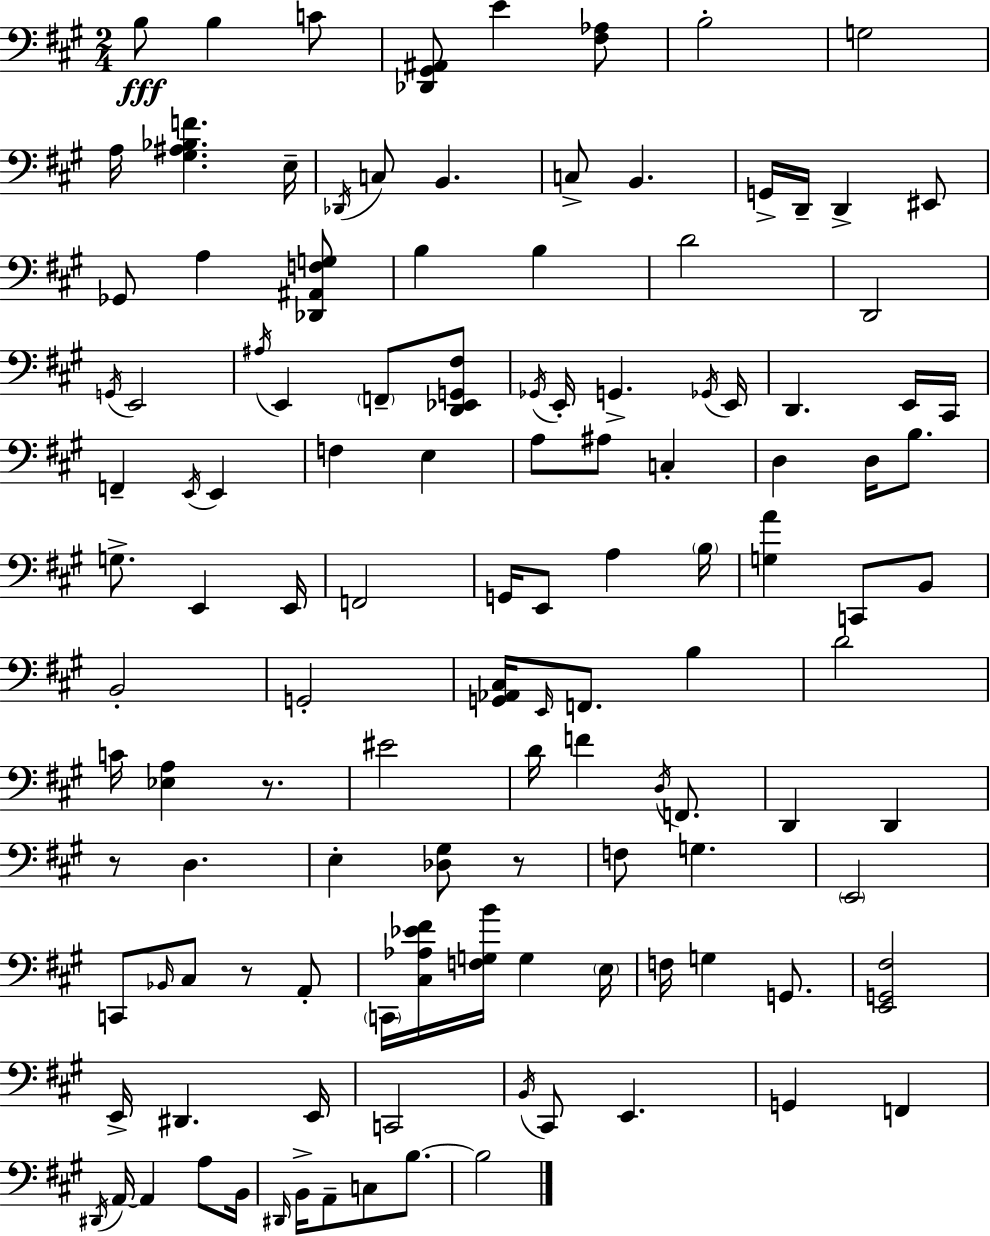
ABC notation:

X:1
T:
M:2/4
L:1/8
K:A clef=bass
!fff!B, B,2 =C | [_D,,G,,^A,,] E2 [F,_A,] | .B,4 | =G,4 |
A,/2 [G,^A,_B,=F]3 !tenuto!E,/2 | {/_D,,/2} =C, B,,3 | !accent!=C, B,,3 | !accent!=G,,/2 !tenuto!D,,/2 !accent!D,,2 ^E,, |
_G,, A,2 [_D,,^A,,=F,=G,] | B,2 B,2 | D4 | D,,4 |
{/=G,,/2} E,,4 | {/^A,/2} E,,2 !tenuto!=F,, [D,,_E,,=G,,^F,] | {/_G,,/2} .E,,/2 !accent!=G,,3 {/_G,,/2} E,,/2 | D,,3 E,,/2 C,,/2 |
!tenuto!=F,,2 {/E,,/2} E,,2 | =F,2 E,2 | A, ^A, .=C,2 | D,2 D,/2 B,3/2 |
!accent!=G,3/2 E,,2 E,,/2 | =F,,4 | =G,,/2 E,, A,2 B,/2 | [=G,A]2 =C,, B,, |
.B,,4 | .=G,,4 | [=G,,_A,,C,]/2 {E,,/2} =F,,3/2 B,2 | D4 |
=C/2 [_E,A,]2 z3/2 | ^E4 | D/2 =F2 {/D,/2} =F,,3/2 | D,,2 D,,2 |
z D,3 | .E,2 [_D,G,] z | =F, =G,3 | E,,4 |
=C,, {_B,,/2} ^C, z .A,, | =C,,/2 [^C,_A,_EF]/2 [=F,=G,B]/2 =G,2 =E,/2 | =F,/2 =G,2 =G,,3/2 | [E,,=G,,F,]4 |
!accent!E,,/2 ^D,,3 E,,/2 | =C,,4 | {/B,,/2} C,, E,,3 | =G,,2 =F,,2 |
{/^D,,/2} A,,/2- A,,2 A, B,,/2 | {^D,,/2} !accent!B,,/2 !tenuto!A,, =C, B,3/2- | B,4 |]